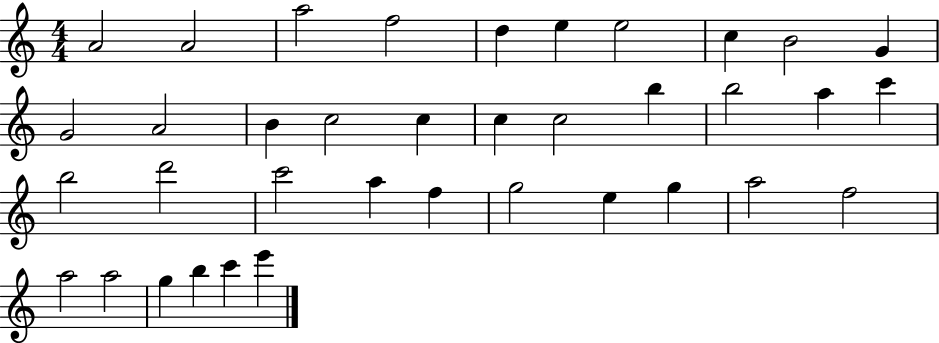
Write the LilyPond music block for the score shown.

{
  \clef treble
  \numericTimeSignature
  \time 4/4
  \key c \major
  a'2 a'2 | a''2 f''2 | d''4 e''4 e''2 | c''4 b'2 g'4 | \break g'2 a'2 | b'4 c''2 c''4 | c''4 c''2 b''4 | b''2 a''4 c'''4 | \break b''2 d'''2 | c'''2 a''4 f''4 | g''2 e''4 g''4 | a''2 f''2 | \break a''2 a''2 | g''4 b''4 c'''4 e'''4 | \bar "|."
}